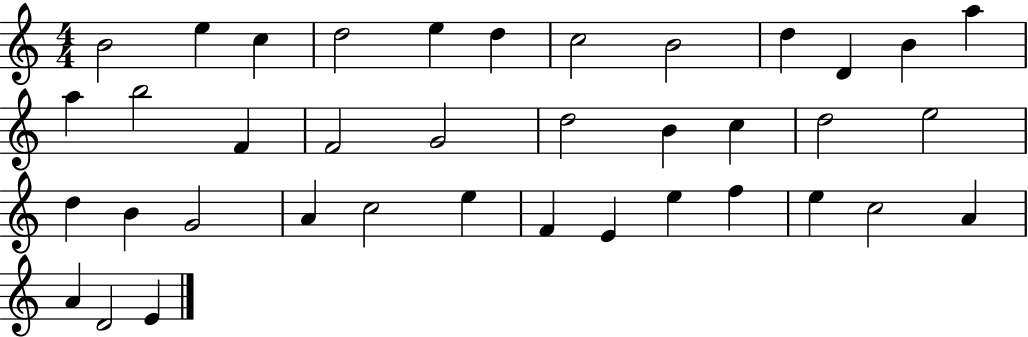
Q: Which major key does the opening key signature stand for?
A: C major